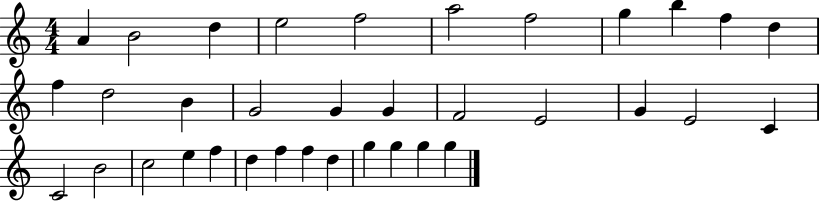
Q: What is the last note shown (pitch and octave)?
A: G5